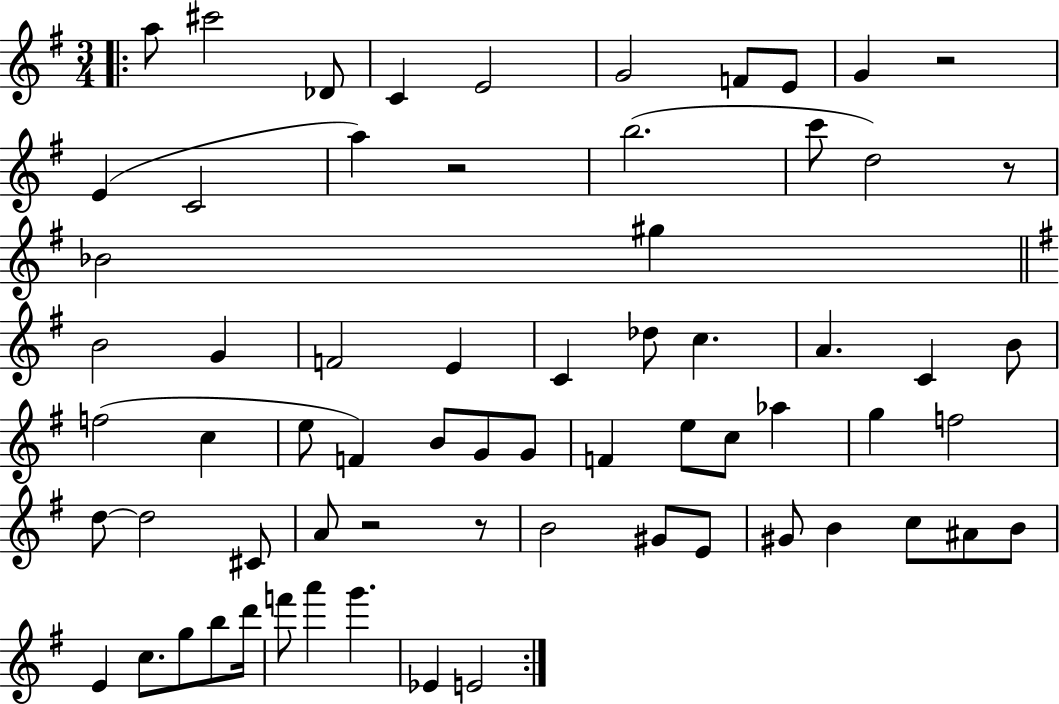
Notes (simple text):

A5/e C#6/h Db4/e C4/q E4/h G4/h F4/e E4/e G4/q R/h E4/q C4/h A5/q R/h B5/h. C6/e D5/h R/e Bb4/h G#5/q B4/h G4/q F4/h E4/q C4/q Db5/e C5/q. A4/q. C4/q B4/e F5/h C5/q E5/e F4/q B4/e G4/e G4/e F4/q E5/e C5/e Ab5/q G5/q F5/h D5/e D5/h C#4/e A4/e R/h R/e B4/h G#4/e E4/e G#4/e B4/q C5/e A#4/e B4/e E4/q C5/e. G5/e B5/e D6/s F6/e A6/q G6/q. Eb4/q E4/h